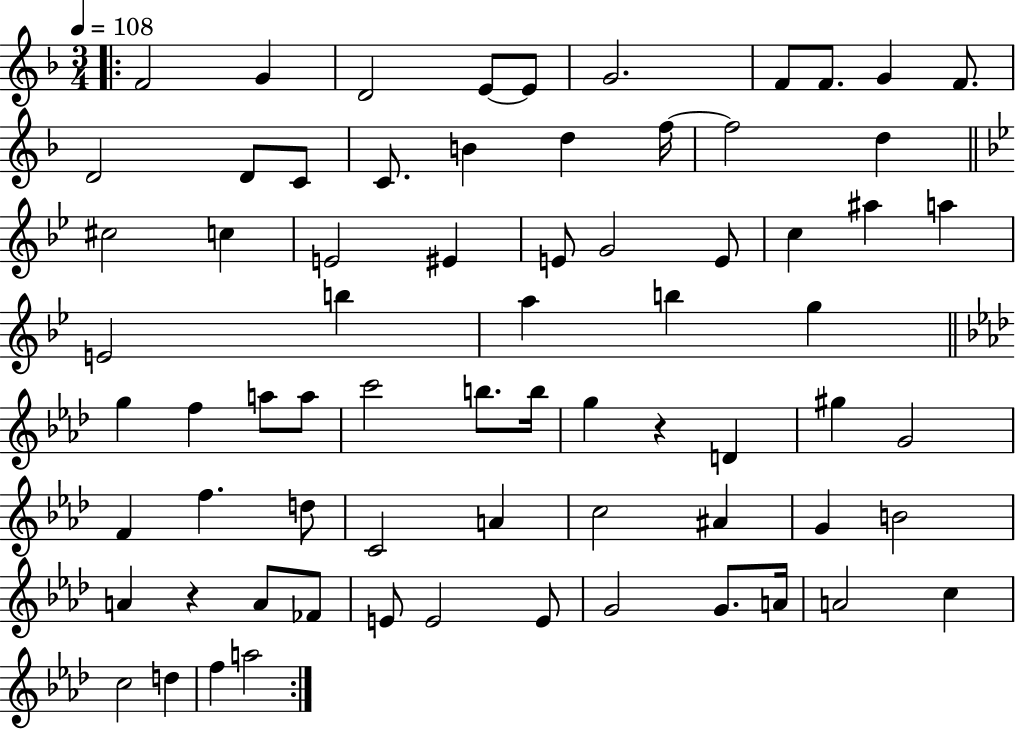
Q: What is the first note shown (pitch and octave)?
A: F4